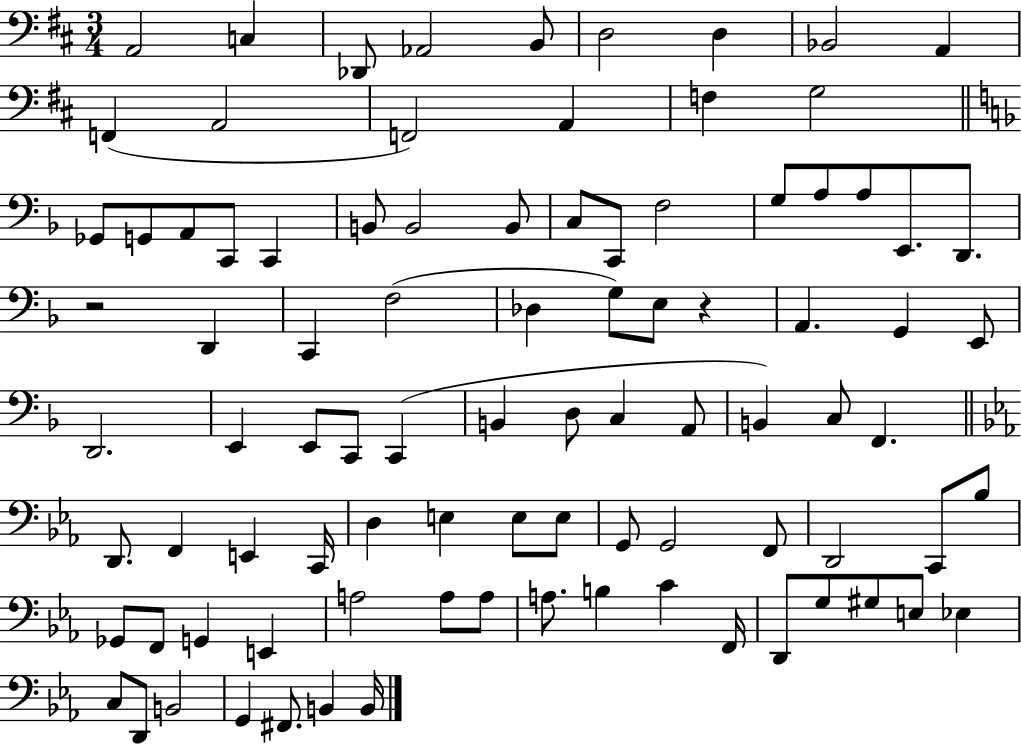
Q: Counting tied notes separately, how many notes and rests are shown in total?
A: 91